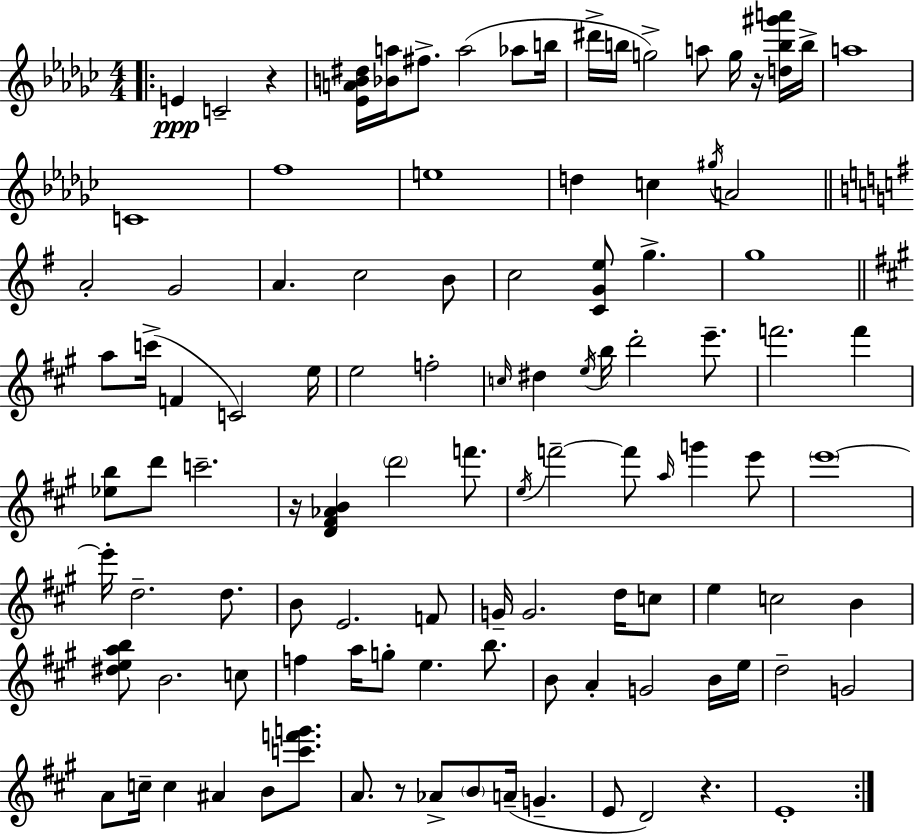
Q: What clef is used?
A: treble